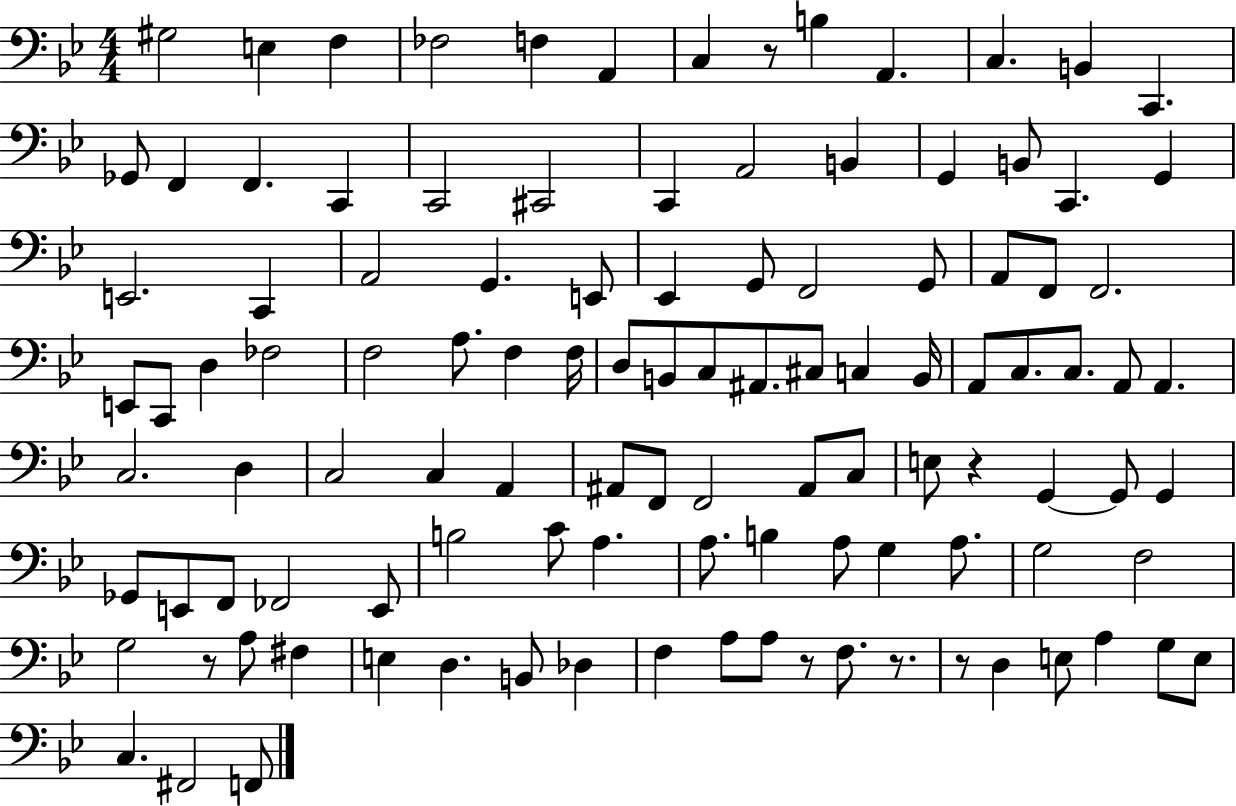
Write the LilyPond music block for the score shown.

{
  \clef bass
  \numericTimeSignature
  \time 4/4
  \key bes \major
  gis2 e4 f4 | fes2 f4 a,4 | c4 r8 b4 a,4. | c4. b,4 c,4. | \break ges,8 f,4 f,4. c,4 | c,2 cis,2 | c,4 a,2 b,4 | g,4 b,8 c,4. g,4 | \break e,2. c,4 | a,2 g,4. e,8 | ees,4 g,8 f,2 g,8 | a,8 f,8 f,2. | \break e,8 c,8 d4 fes2 | f2 a8. f4 f16 | d8 b,8 c8 ais,8. cis8 c4 b,16 | a,8 c8. c8. a,8 a,4. | \break c2. d4 | c2 c4 a,4 | ais,8 f,8 f,2 ais,8 c8 | e8 r4 g,4~ g,8 g,4 | \break ges,8 e,8 f,8 fes,2 e,8 | b2 c'8 a4. | a8. b4 a8 g4 a8. | g2 f2 | \break g2 r8 a8 fis4 | e4 d4. b,8 des4 | f4 a8 a8 r8 f8. r8. | r8 d4 e8 a4 g8 e8 | \break c4. fis,2 f,8 | \bar "|."
}